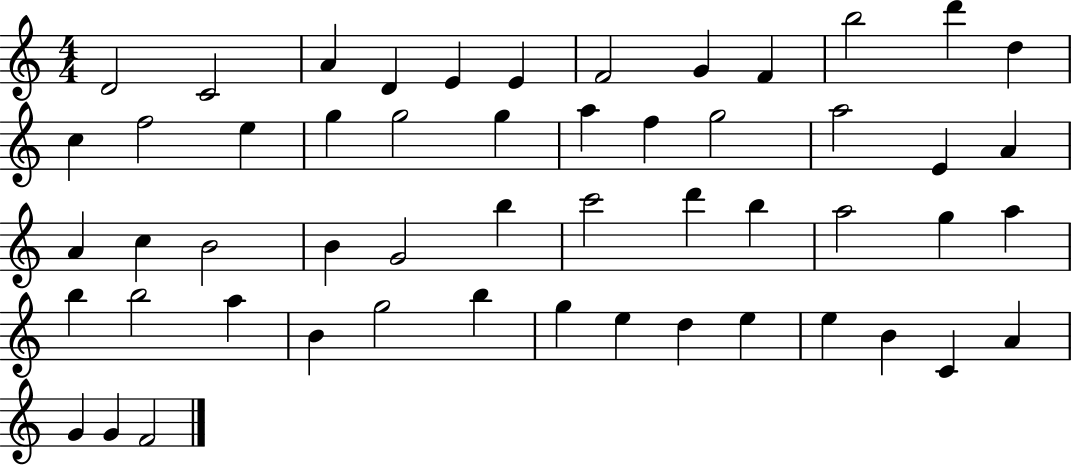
X:1
T:
M:4/4
L:1/8
K:C
D4 C4 | A2 D2 E2 E2 | F4 G2 F2 | b4 d'2 d2 |
c2 f4 e2 | g2 g4 g2 | a2 f2 g4 | a4 E2 A2 |
A2 c2 B4 | B2 G4 b2 | c'4 d'2 b2 | a4 g2 a2 |
b2 b4 a2 | B2 g4 b2 | g2 e2 d2 e2 | e2 B2 C2 A2 |
G2 G2 F4 |]